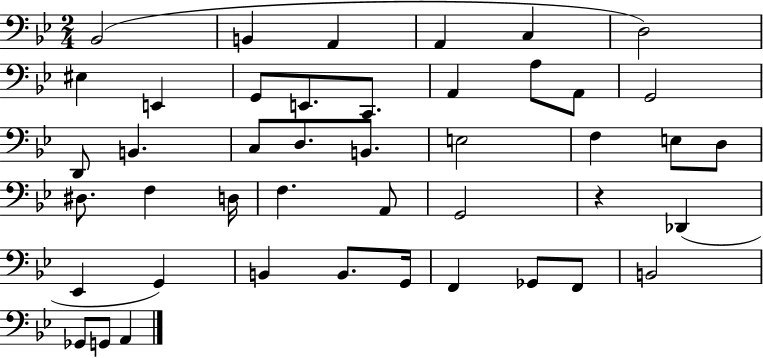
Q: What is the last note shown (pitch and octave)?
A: A2